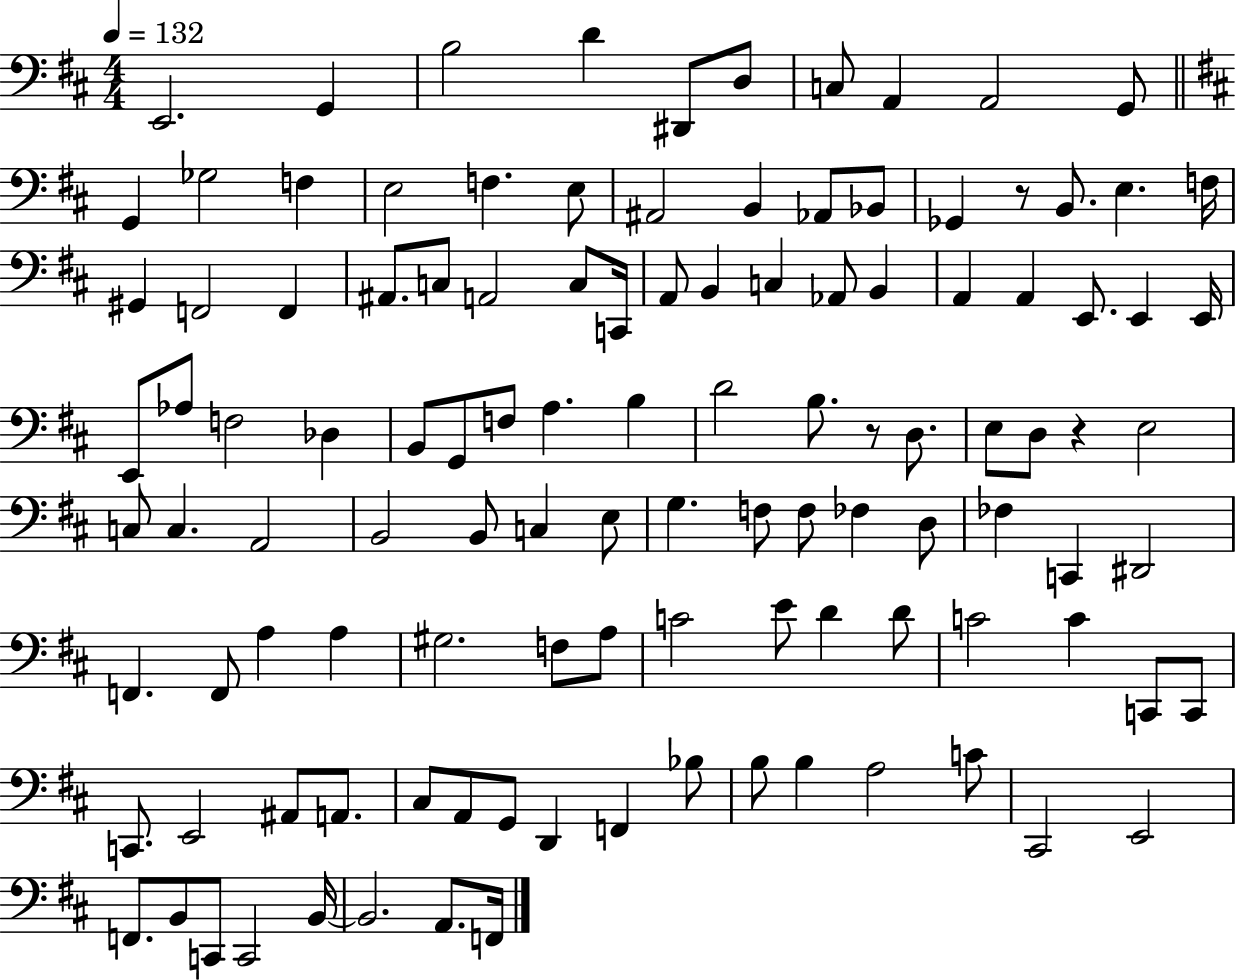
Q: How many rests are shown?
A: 3